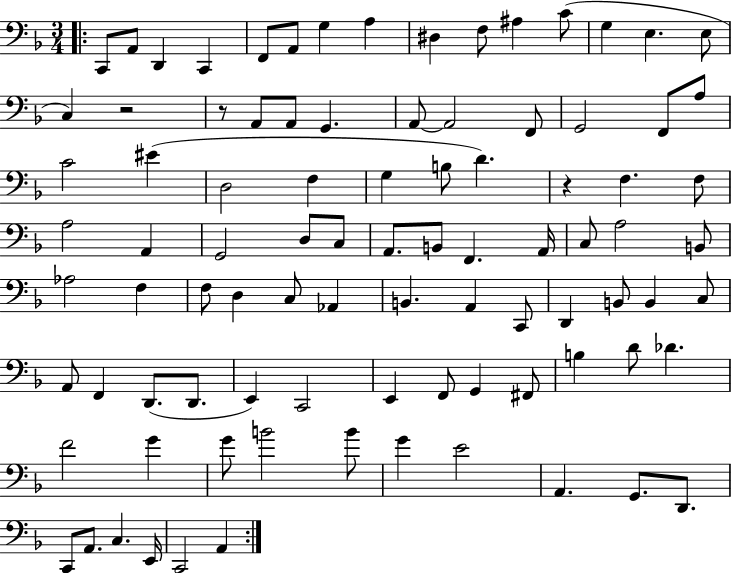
X:1
T:
M:3/4
L:1/8
K:F clef=bass
|: C,, A,, D,,2 C,,2 | F,, A,, G,2 A,2 | ^D,2 F, ^A,2 (C | G,2 E,3 E, |
C,2) z4 | z A,, A,, G,,3 | A,,- A,,4 F,, | G,,4 F,, A, |
C4 (^E2 | D,4 F,2 | G,2 =B, D3) | z2 F,3 F, |
A,4 A,,2 | G,,4 D, C, | A,,3/2 =B,, F,,3 A,,/2 | C, A,4 =B,, |
_A,4 F,2 | F, D,2 C, _A,,2 | =B,,3 A,,2 C,, | D,,2 =B,, =B,,2 C, |
A,, F,,2 (D,,3/2 D,,3/2 | E,,2) C,,4 | E,,2 F,, G,,2 ^F,, | =B,2 D _D3 |
F4 G2 | G =B4 =B | G2 E4 | A,,3 G,,3/2 D,,3/2 |
C,, A,,3/2 C,3 E,,/2 | C,,4 A,,2 :|